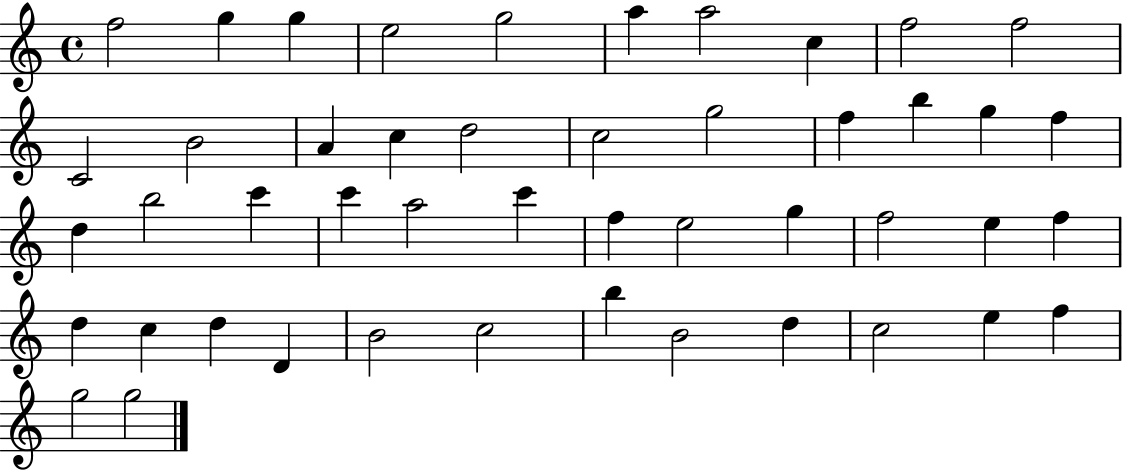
F5/h G5/q G5/q E5/h G5/h A5/q A5/h C5/q F5/h F5/h C4/h B4/h A4/q C5/q D5/h C5/h G5/h F5/q B5/q G5/q F5/q D5/q B5/h C6/q C6/q A5/h C6/q F5/q E5/h G5/q F5/h E5/q F5/q D5/q C5/q D5/q D4/q B4/h C5/h B5/q B4/h D5/q C5/h E5/q F5/q G5/h G5/h